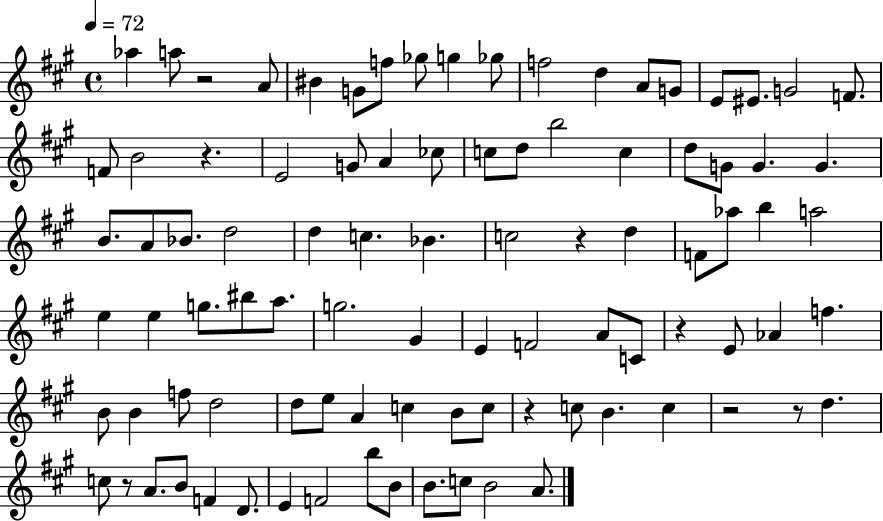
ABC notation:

X:1
T:
M:C
L:1/8
Q:1/4=72
K:A
_a2 =a z4 =A | ^B2 =G =f _g =g2 _g | =f4 d2 A =G | E ^E3/2 =G4 =F3/2 |
=F B4 z3 | E4 =G A2 _c | =c d b4 =c2 | d =G =G3 =G3 |
B3/2 A _B3/2 d4 | d2 =c3 _B3 | =c4 z2 d2 | =F _a b2 =a4 |
e2 e2 =g3/2 ^b a3/2 | =g6 ^G2 | E2 =F4 A =C | z2 E _A2 =f3 |
B B2 =f d4 | d e A2 =c2 B =c | z2 =c B3 =c2 | z4 z d3 |
=c z A3/2 B =F2 D3/2 | E2 =F4 b B | B3/2 =c B4 A3/2 |]